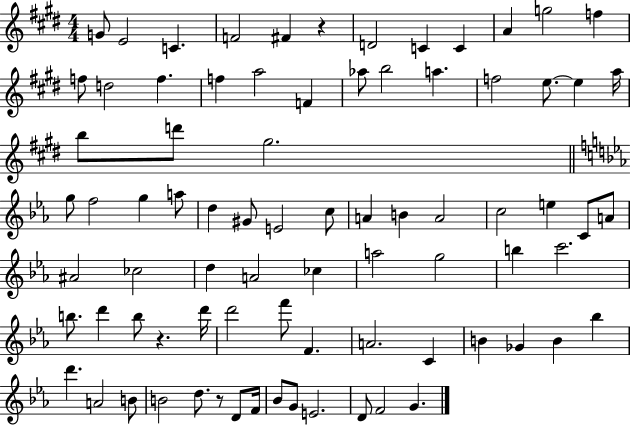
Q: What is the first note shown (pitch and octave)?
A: G4